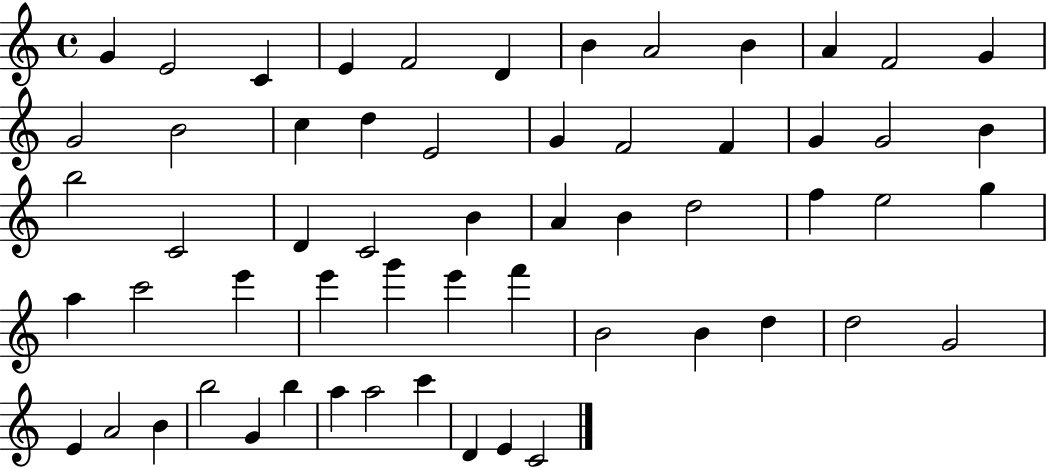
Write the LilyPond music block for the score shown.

{
  \clef treble
  \time 4/4
  \defaultTimeSignature
  \key c \major
  g'4 e'2 c'4 | e'4 f'2 d'4 | b'4 a'2 b'4 | a'4 f'2 g'4 | \break g'2 b'2 | c''4 d''4 e'2 | g'4 f'2 f'4 | g'4 g'2 b'4 | \break b''2 c'2 | d'4 c'2 b'4 | a'4 b'4 d''2 | f''4 e''2 g''4 | \break a''4 c'''2 e'''4 | e'''4 g'''4 e'''4 f'''4 | b'2 b'4 d''4 | d''2 g'2 | \break e'4 a'2 b'4 | b''2 g'4 b''4 | a''4 a''2 c'''4 | d'4 e'4 c'2 | \break \bar "|."
}